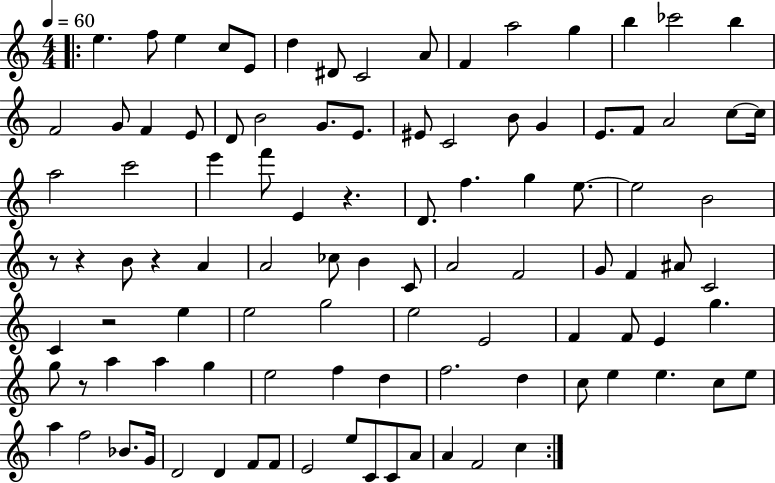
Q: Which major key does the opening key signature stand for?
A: C major